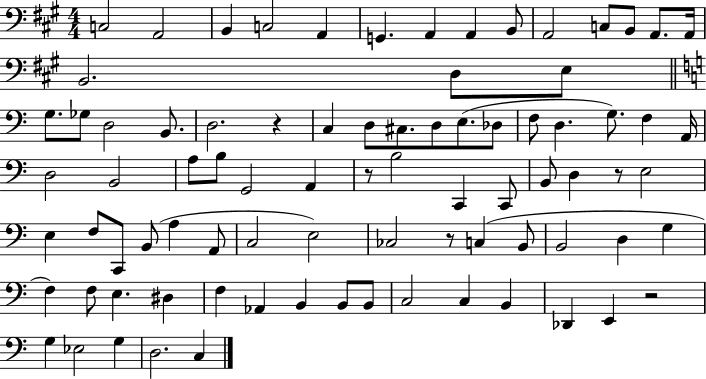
C3/h A2/h B2/q C3/h A2/q G2/q. A2/q A2/q B2/e A2/h C3/e B2/e A2/e. A2/s B2/h. D3/e E3/e G3/e. Gb3/e D3/h B2/e. D3/h. R/q C3/q D3/e C#3/e. D3/e E3/e. Db3/e F3/e D3/q. G3/e. F3/q A2/s D3/h B2/h A3/e B3/e G2/h A2/q R/e B3/h C2/q C2/e B2/e D3/q R/e E3/h E3/q F3/e C2/e B2/e A3/q A2/e C3/h E3/h Cb3/h R/e C3/q B2/e B2/h D3/q G3/q F3/q F3/e E3/q. D#3/q F3/q Ab2/q B2/q B2/e B2/e C3/h C3/q B2/q Db2/q E2/q R/h G3/q Eb3/h G3/q D3/h. C3/q